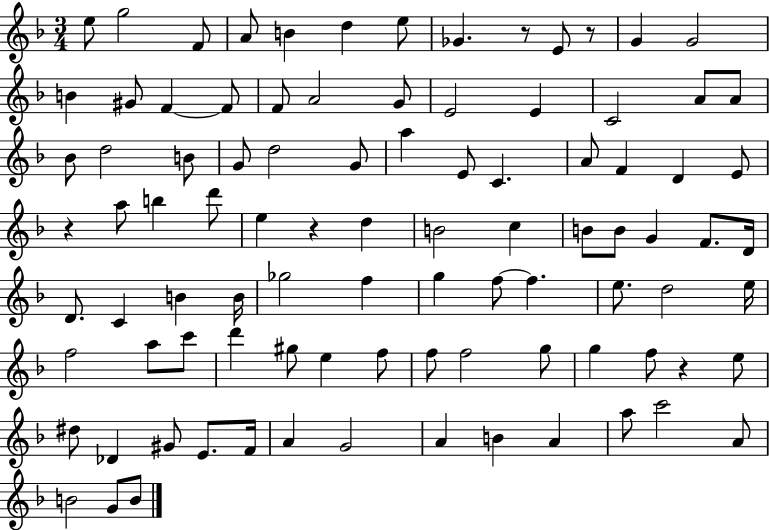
{
  \clef treble
  \numericTimeSignature
  \time 3/4
  \key f \major
  e''8 g''2 f'8 | a'8 b'4 d''4 e''8 | ges'4. r8 e'8 r8 | g'4 g'2 | \break b'4 gis'8 f'4~ f'8 | f'8 a'2 g'8 | e'2 e'4 | c'2 a'8 a'8 | \break bes'8 d''2 b'8 | g'8 d''2 g'8 | a''4 e'8 c'4. | a'8 f'4 d'4 e'8 | \break r4 a''8 b''4 d'''8 | e''4 r4 d''4 | b'2 c''4 | b'8 b'8 g'4 f'8. d'16 | \break d'8. c'4 b'4 b'16 | ges''2 f''4 | g''4 f''8~ f''4. | e''8. d''2 e''16 | \break f''2 a''8 c'''8 | d'''4 gis''8 e''4 f''8 | f''8 f''2 g''8 | g''4 f''8 r4 e''8 | \break dis''8 des'4 gis'8 e'8. f'16 | a'4 g'2 | a'4 b'4 a'4 | a''8 c'''2 a'8 | \break b'2 g'8 b'8 | \bar "|."
}